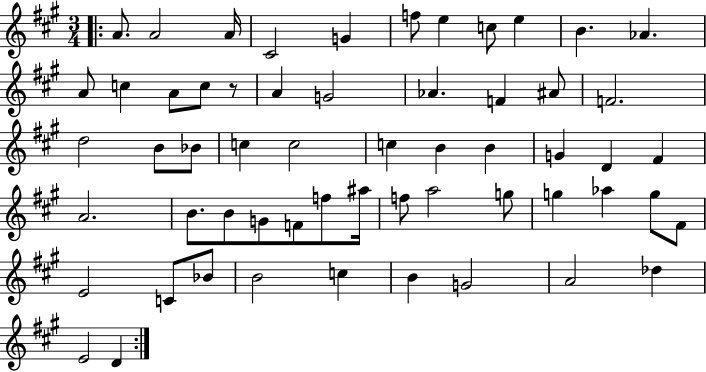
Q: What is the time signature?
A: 3/4